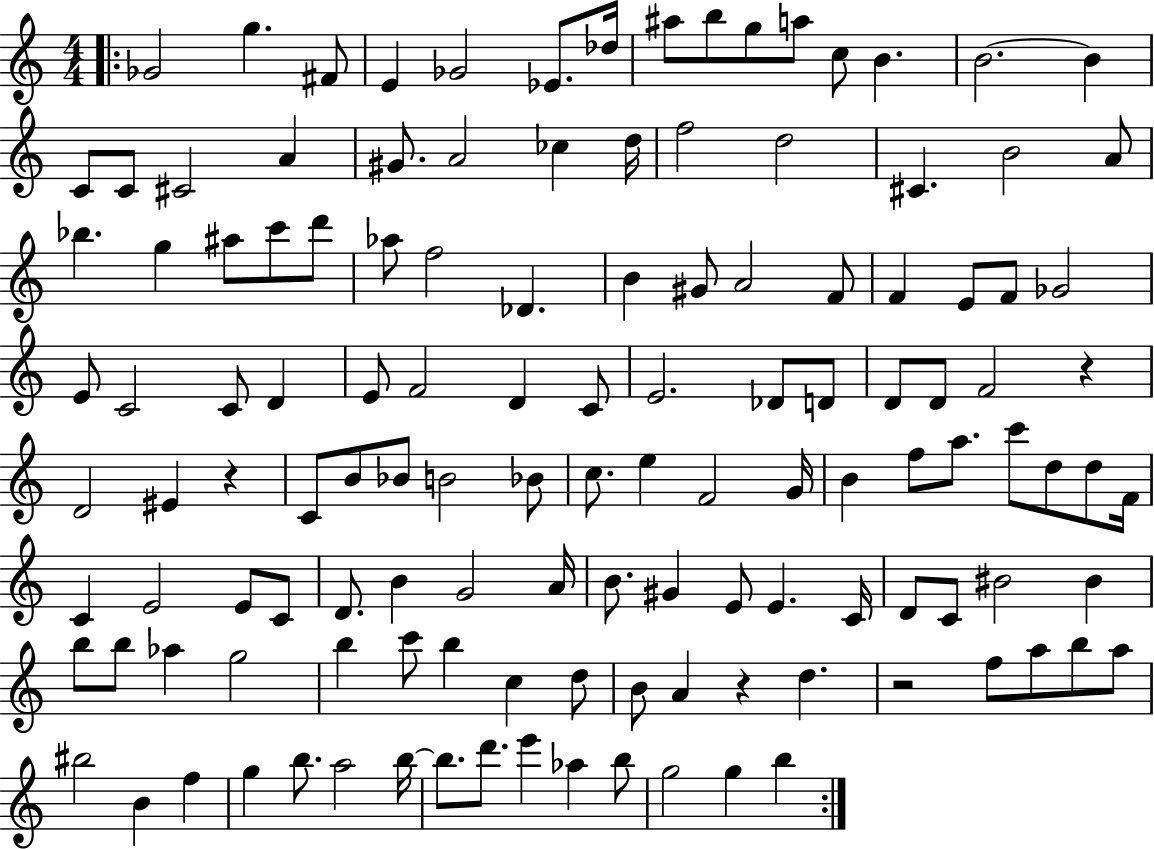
Gb4/h G5/q. F#4/e E4/q Gb4/h Eb4/e. Db5/s A#5/e B5/e G5/e A5/e C5/e B4/q. B4/h. B4/q C4/e C4/e C#4/h A4/q G#4/e. A4/h Cb5/q D5/s F5/h D5/h C#4/q. B4/h A4/e Bb5/q. G5/q A#5/e C6/e D6/e Ab5/e F5/h Db4/q. B4/q G#4/e A4/h F4/e F4/q E4/e F4/e Gb4/h E4/e C4/h C4/e D4/q E4/e F4/h D4/q C4/e E4/h. Db4/e D4/e D4/e D4/e F4/h R/q D4/h E#4/q R/q C4/e B4/e Bb4/e B4/h Bb4/e C5/e. E5/q F4/h G4/s B4/q F5/e A5/e. C6/e D5/e D5/e F4/s C4/q E4/h E4/e C4/e D4/e. B4/q G4/h A4/s B4/e. G#4/q E4/e E4/q. C4/s D4/e C4/e B#4/h B#4/q B5/e B5/e Ab5/q G5/h B5/q C6/e B5/q C5/q D5/e B4/e A4/q R/q D5/q. R/h F5/e A5/e B5/e A5/e B#5/h B4/q F5/q G5/q B5/e. A5/h B5/s B5/e. D6/e. E6/q Ab5/q B5/e G5/h G5/q B5/q